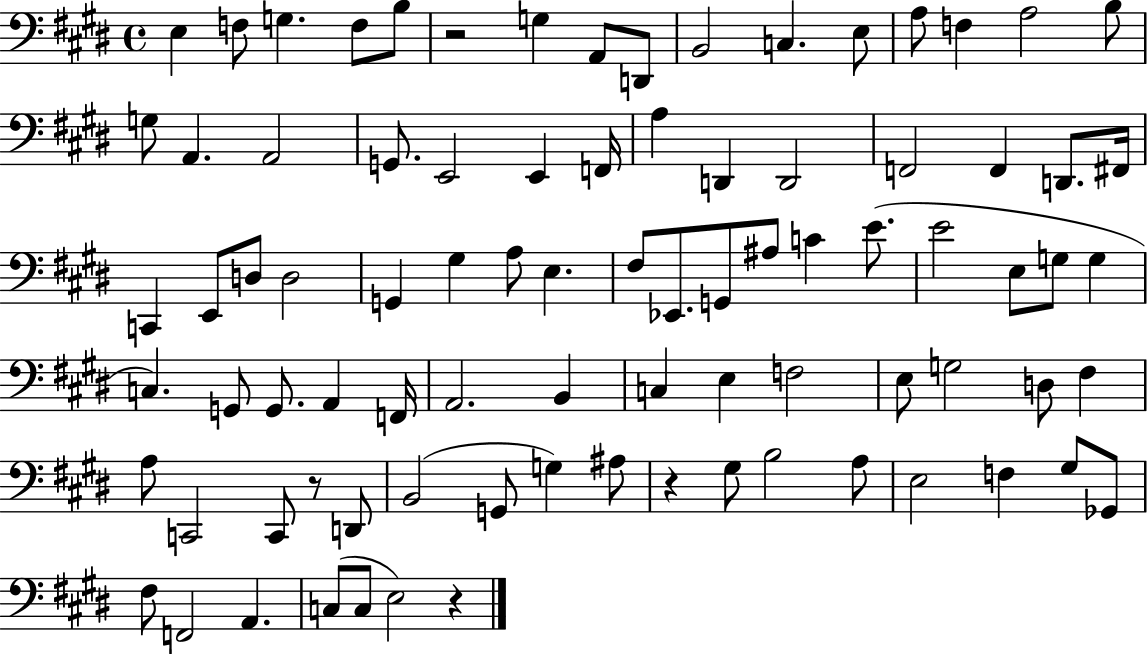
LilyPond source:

{
  \clef bass
  \time 4/4
  \defaultTimeSignature
  \key e \major
  e4 f8 g4. f8 b8 | r2 g4 a,8 d,8 | b,2 c4. e8 | a8 f4 a2 b8 | \break g8 a,4. a,2 | g,8. e,2 e,4 f,16 | a4 d,4 d,2 | f,2 f,4 d,8. fis,16 | \break c,4 e,8 d8 d2 | g,4 gis4 a8 e4. | fis8 ees,8. g,8 ais8 c'4 e'8.( | e'2 e8 g8 g4 | \break c4.) g,8 g,8. a,4 f,16 | a,2. b,4 | c4 e4 f2 | e8 g2 d8 fis4 | \break a8 c,2 c,8 r8 d,8 | b,2( g,8 g4) ais8 | r4 gis8 b2 a8 | e2 f4 gis8 ges,8 | \break fis8 f,2 a,4. | c8( c8 e2) r4 | \bar "|."
}